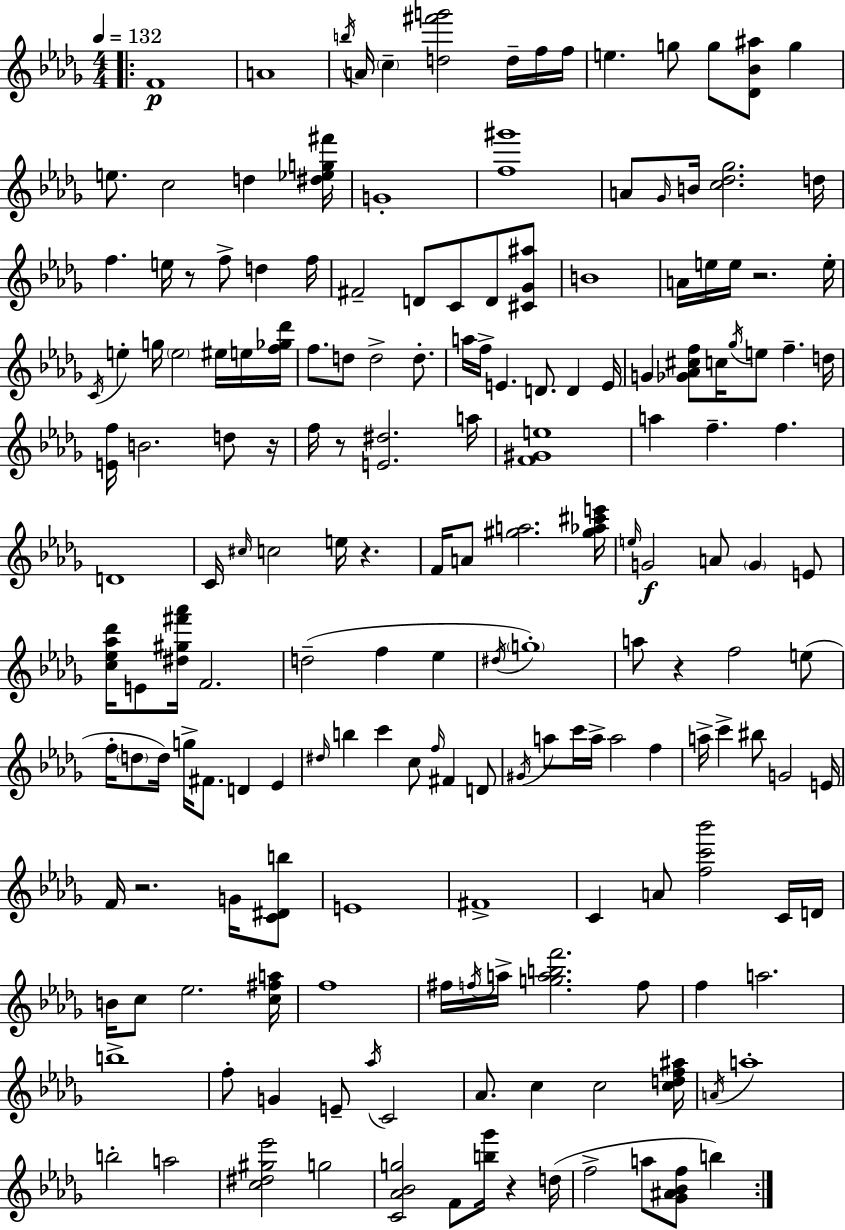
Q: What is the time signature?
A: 4/4